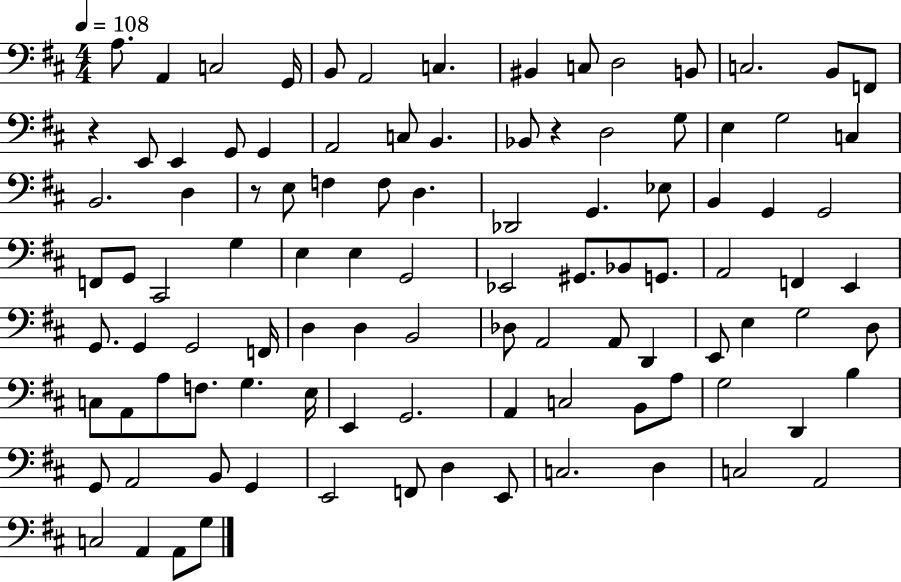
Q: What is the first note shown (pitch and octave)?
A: A3